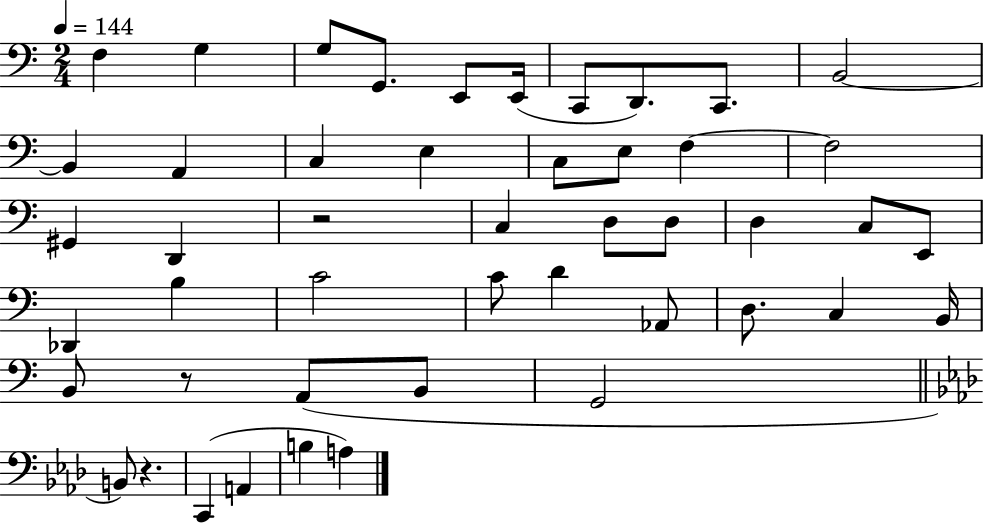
{
  \clef bass
  \numericTimeSignature
  \time 2/4
  \key c \major
  \tempo 4 = 144
  f4 g4 | g8 g,8. e,8 e,16( | c,8 d,8.) c,8. | b,2~ | \break b,4 a,4 | c4 e4 | c8 e8 f4~ | f2 | \break gis,4 d,4 | r2 | c4 d8 d8 | d4 c8 e,8 | \break des,4 b4 | c'2 | c'8 d'4 aes,8 | d8. c4 b,16 | \break b,8 r8 a,8( b,8 | g,2 | \bar "||" \break \key aes \major b,8) r4. | c,4( a,4 | b4 a4) | \bar "|."
}